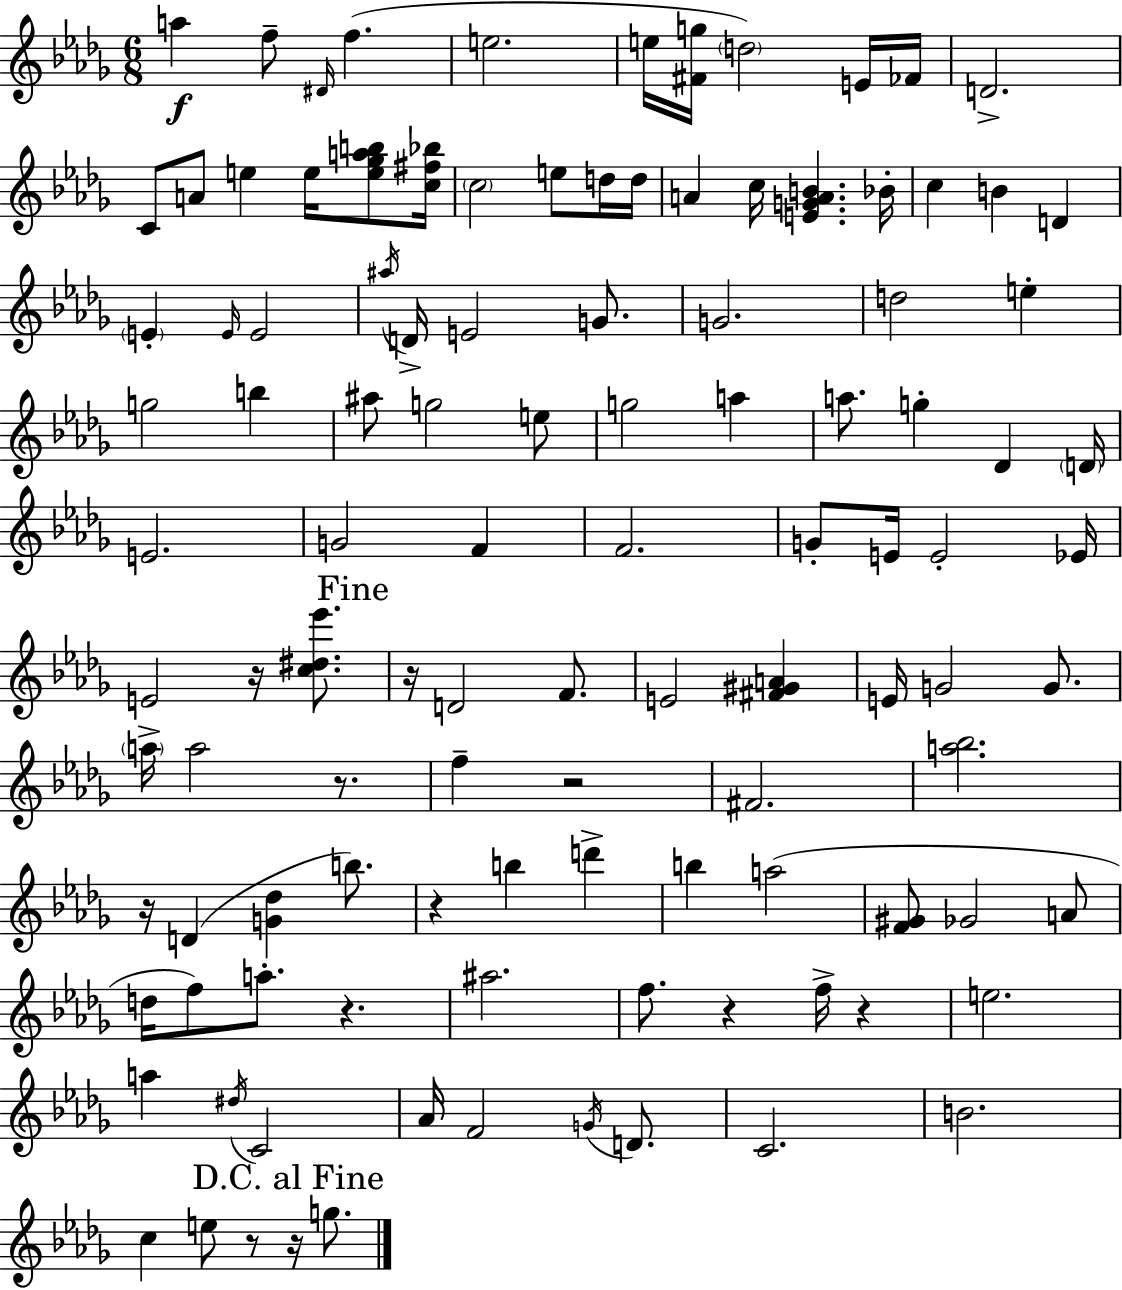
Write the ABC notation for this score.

X:1
T:
M:6/8
L:1/8
K:Bbm
!f!=a2 !tenuto!f {^D/2} (f3 | =e6 | =e/2 [^F=g]/2 =d4) =E/2 _F/2 | !accent!=D6 |
C =A =e2 =e/2 [=eg=a=b] [c^f_b]/2 | c4 =e =d/2 =d/2 | =A2 c/2 [=E=G=A=B]3 ._B/2 | c2 =B2 =D2 |
.=E2 {=E/2} =E4 | {/^a/2} !accent!=D/2 =E4 =G3/2 | =G6 | =d4 .=e2 |
=g4 =b2 | ^a =g4 =e | =g4 =a2 | =a3/2 .=g2 D2 =D/2 |
=E6 | =G4 F2 | F6 | .=G =E/2 .=E4 _E/2 |
=E4 z/2 [c^d_e']3/2 "^Fine"| z/2 =D4 F3/2 | =E4 [^F^G=A]2 | =E/2 =G4 =G3/2 |
!accent!=a/2 =a4 z3/2 | !tenuto!f2 z4 | ^F6 | [=ab]6 |
z/2 (=D2 [=G_d]2 =b3/2) | z2 =b2 !accent!=d'2 | =b2 (=a4 | [F^G] _G4 =A |
=d/2 f) .=a3/2 z3 | ^a6 | f3/2 z2 !accent!f/2 z2 | =e6 |
=a2 {/^d/2} C4 | A/2 F4 {/=G/2} =D3/2 | C6 | =B6 |
c2 =e z z/2 =g3/2 "^D.C. al Fine"|]